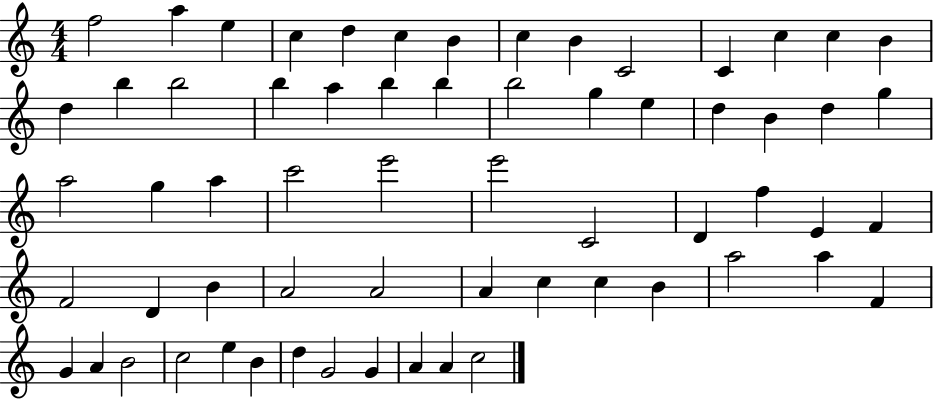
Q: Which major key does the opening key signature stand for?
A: C major